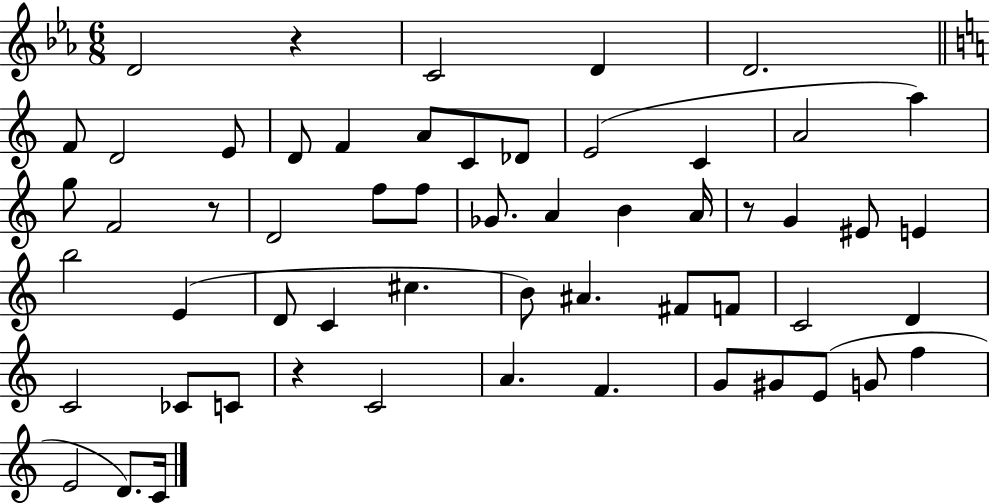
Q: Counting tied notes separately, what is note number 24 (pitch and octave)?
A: B4